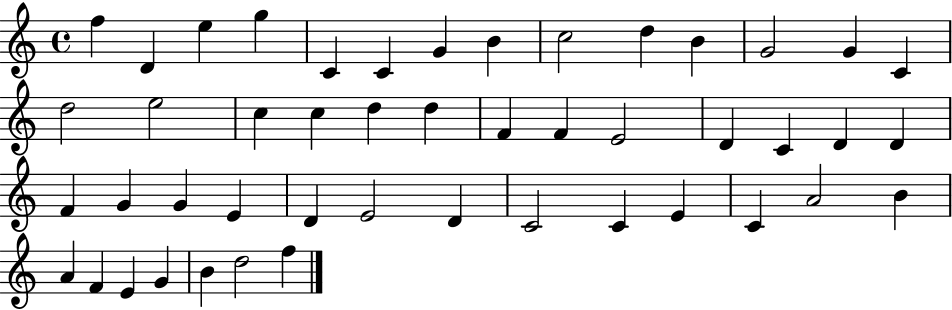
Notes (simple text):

F5/q D4/q E5/q G5/q C4/q C4/q G4/q B4/q C5/h D5/q B4/q G4/h G4/q C4/q D5/h E5/h C5/q C5/q D5/q D5/q F4/q F4/q E4/h D4/q C4/q D4/q D4/q F4/q G4/q G4/q E4/q D4/q E4/h D4/q C4/h C4/q E4/q C4/q A4/h B4/q A4/q F4/q E4/q G4/q B4/q D5/h F5/q